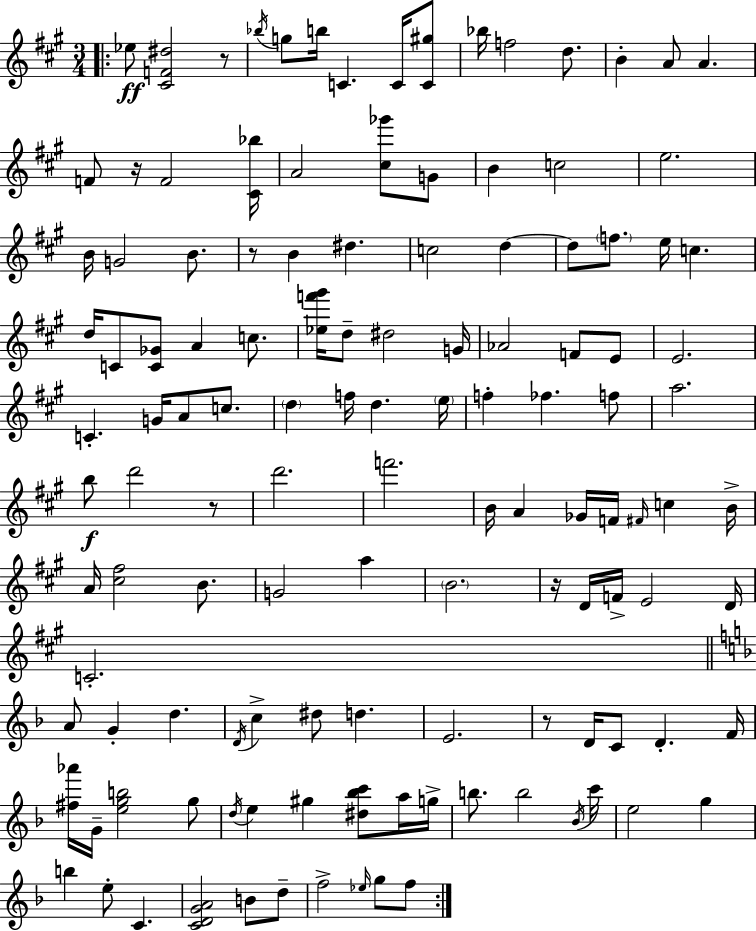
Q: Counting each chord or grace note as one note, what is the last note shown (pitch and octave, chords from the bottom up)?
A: F5